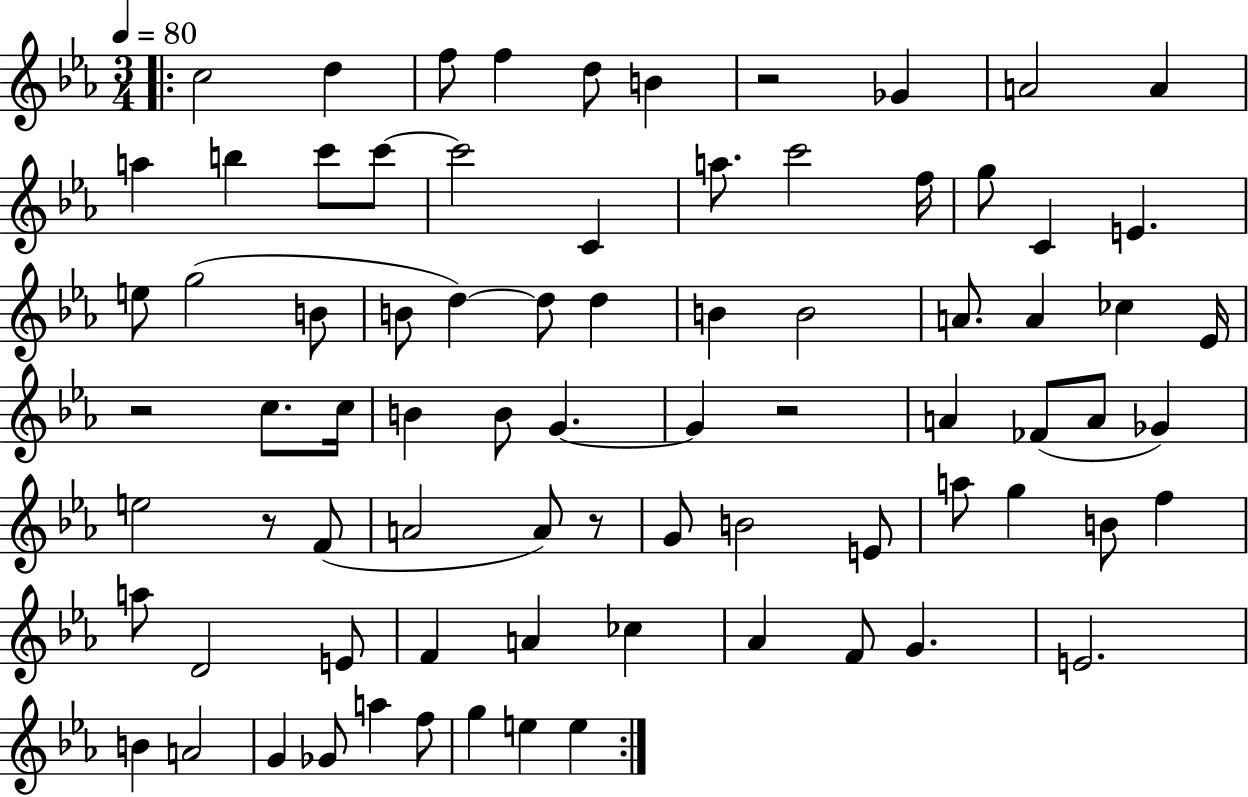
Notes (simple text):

C5/h D5/q F5/e F5/q D5/e B4/q R/h Gb4/q A4/h A4/q A5/q B5/q C6/e C6/e C6/h C4/q A5/e. C6/h F5/s G5/e C4/q E4/q. E5/e G5/h B4/e B4/e D5/q D5/e D5/q B4/q B4/h A4/e. A4/q Cb5/q Eb4/s R/h C5/e. C5/s B4/q B4/e G4/q. G4/q R/h A4/q Fb4/e A4/e Gb4/q E5/h R/e F4/e A4/h A4/e R/e G4/e B4/h E4/e A5/e G5/q B4/e F5/q A5/e D4/h E4/e F4/q A4/q Cb5/q Ab4/q F4/e G4/q. E4/h. B4/q A4/h G4/q Gb4/e A5/q F5/e G5/q E5/q E5/q